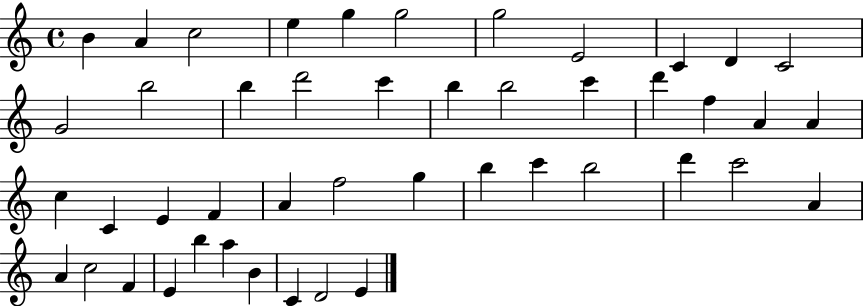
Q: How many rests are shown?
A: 0